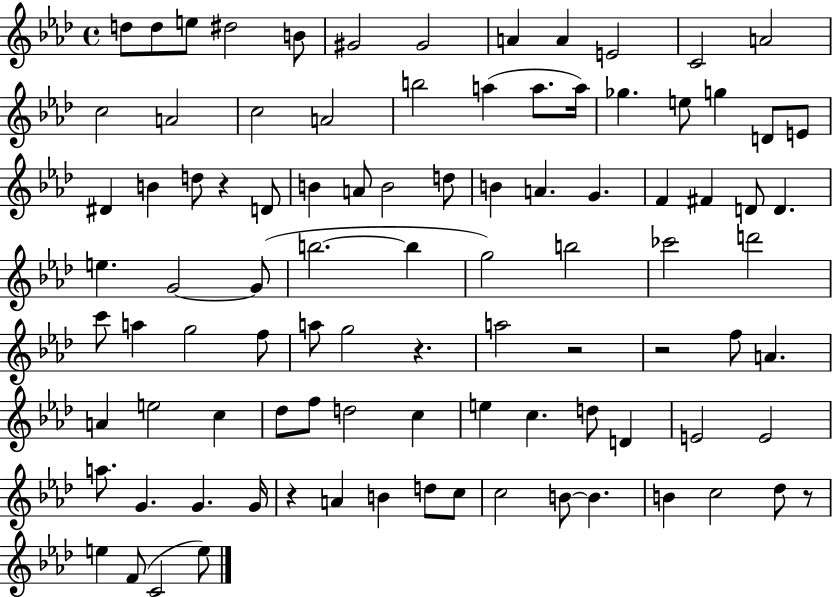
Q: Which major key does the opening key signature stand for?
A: Ab major